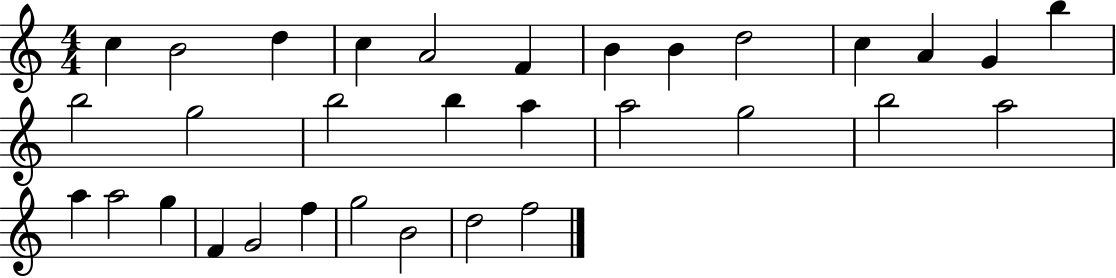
C5/q B4/h D5/q C5/q A4/h F4/q B4/q B4/q D5/h C5/q A4/q G4/q B5/q B5/h G5/h B5/h B5/q A5/q A5/h G5/h B5/h A5/h A5/q A5/h G5/q F4/q G4/h F5/q G5/h B4/h D5/h F5/h